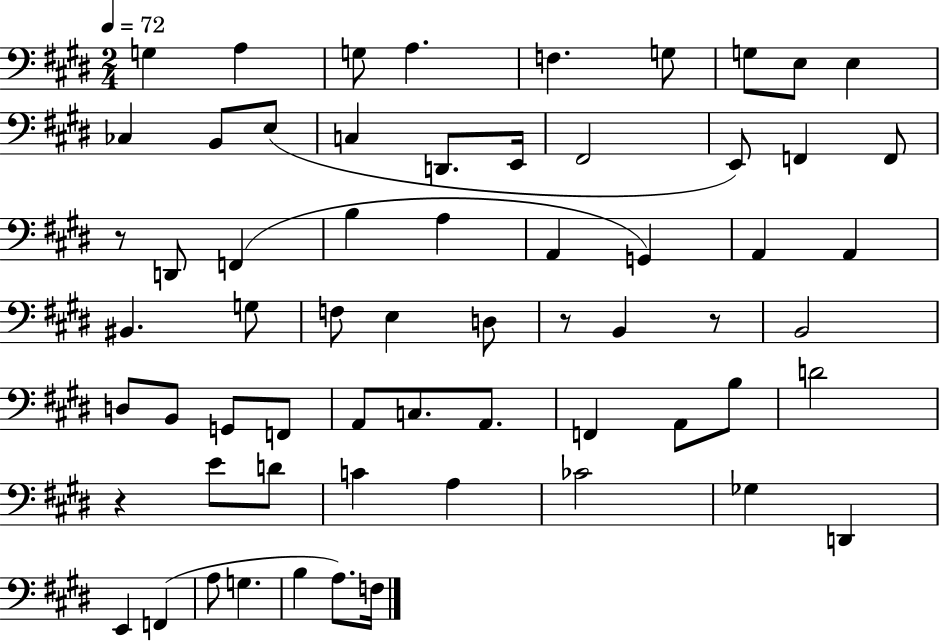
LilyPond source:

{
  \clef bass
  \numericTimeSignature
  \time 2/4
  \key e \major
  \tempo 4 = 72
  g4 a4 | g8 a4. | f4. g8 | g8 e8 e4 | \break ces4 b,8 e8( | c4 d,8. e,16 | fis,2 | e,8) f,4 f,8 | \break r8 d,8 f,4( | b4 a4 | a,4 g,4) | a,4 a,4 | \break bis,4. g8 | f8 e4 d8 | r8 b,4 r8 | b,2 | \break d8 b,8 g,8 f,8 | a,8 c8. a,8. | f,4 a,8 b8 | d'2 | \break r4 e'8 d'8 | c'4 a4 | ces'2 | ges4 d,4 | \break e,4 f,4( | a8 g4. | b4 a8.) f16 | \bar "|."
}